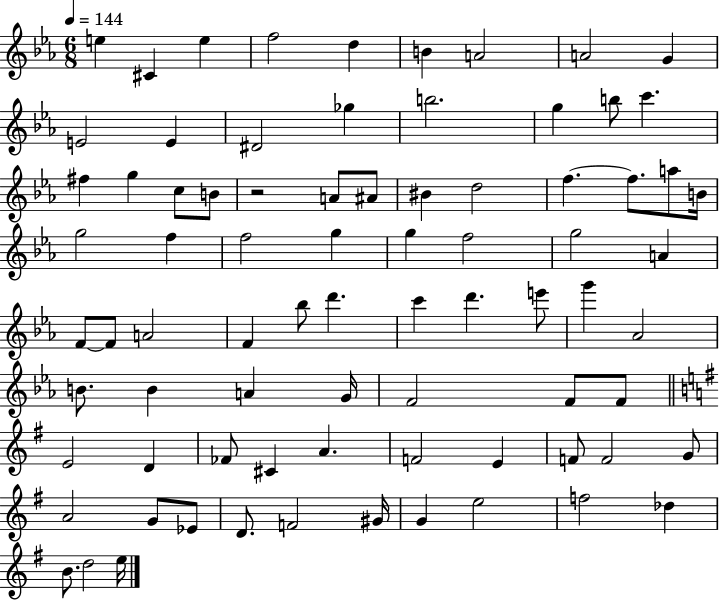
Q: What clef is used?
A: treble